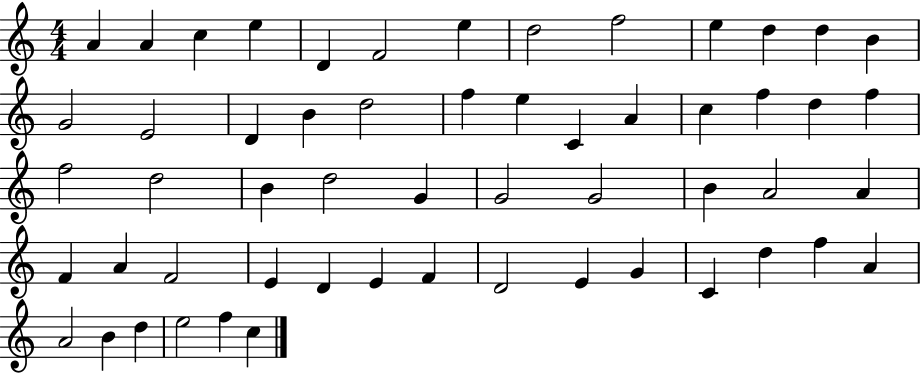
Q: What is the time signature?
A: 4/4